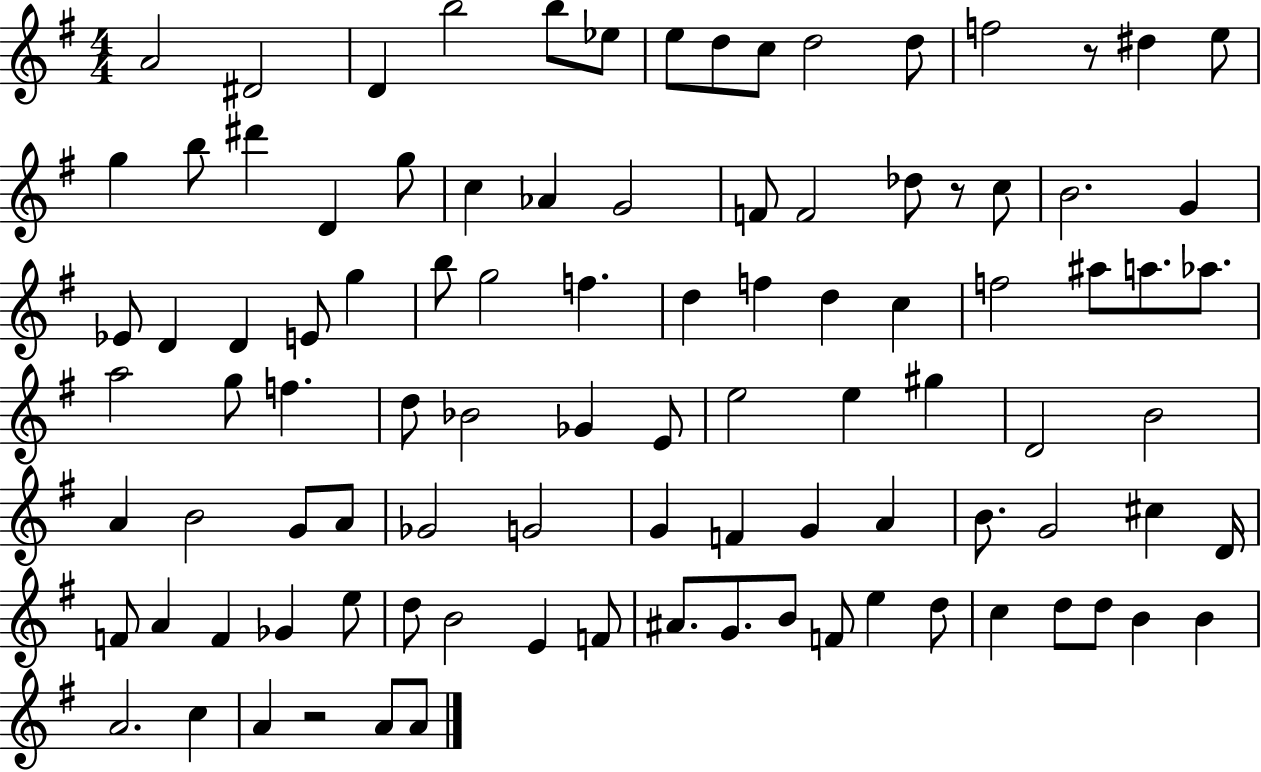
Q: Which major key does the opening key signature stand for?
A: G major